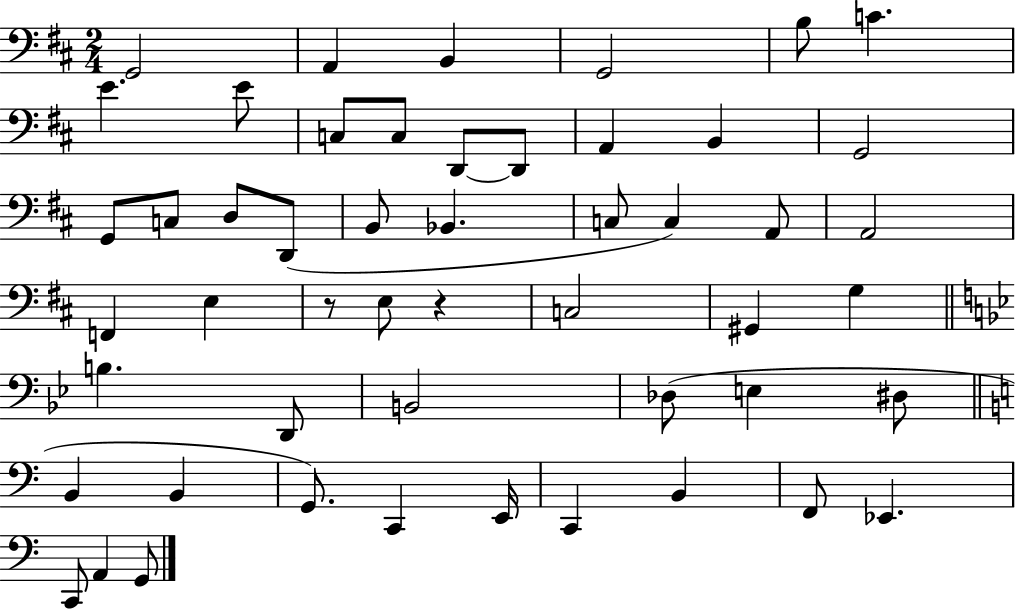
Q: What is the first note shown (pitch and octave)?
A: G2